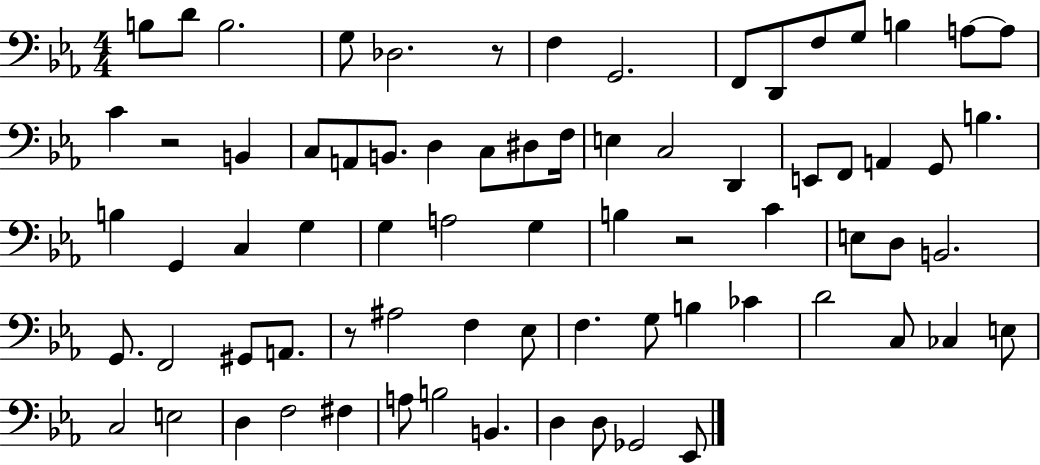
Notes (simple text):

B3/e D4/e B3/h. G3/e Db3/h. R/e F3/q G2/h. F2/e D2/e F3/e G3/e B3/q A3/e A3/e C4/q R/h B2/q C3/e A2/e B2/e. D3/q C3/e D#3/e F3/s E3/q C3/h D2/q E2/e F2/e A2/q G2/e B3/q. B3/q G2/q C3/q G3/q G3/q A3/h G3/q B3/q R/h C4/q E3/e D3/e B2/h. G2/e. F2/h G#2/e A2/e. R/e A#3/h F3/q Eb3/e F3/q. G3/e B3/q Cb4/q D4/h C3/e Cb3/q E3/e C3/h E3/h D3/q F3/h F#3/q A3/e B3/h B2/q. D3/q D3/e Gb2/h Eb2/e